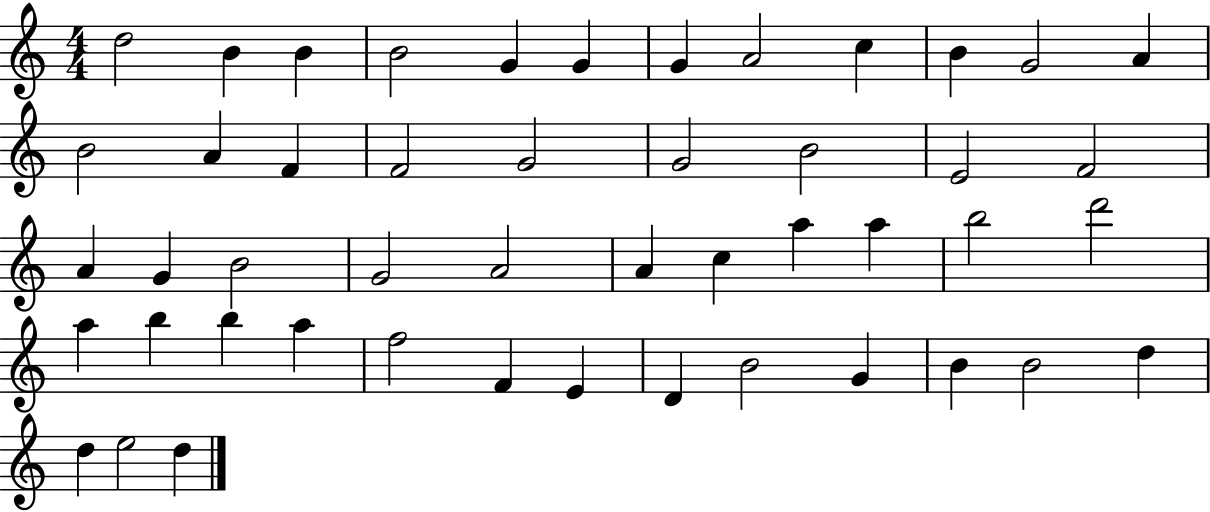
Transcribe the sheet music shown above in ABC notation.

X:1
T:
M:4/4
L:1/8
K:C
d4 B2 B2 | B4 G2 G2 | G2 A4 c2 | B2 G4 A2 |
B4 A2 F2 | F4 G4 | G4 B4 | E4 F4 |
A2 G2 B4 | G4 A4 | A2 c2 a2 a2 | b4 d'4 |
a2 b2 b2 a2 | f4 F2 E2 | D2 B4 G2 | B2 B4 d2 |
d2 e4 d2 |]